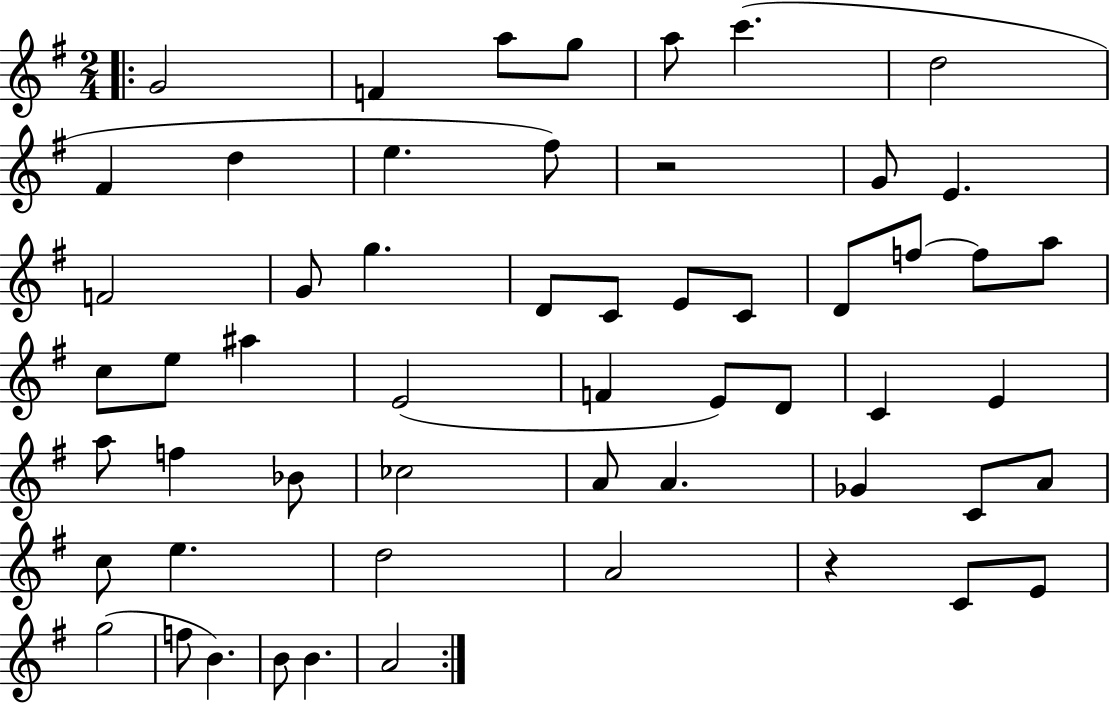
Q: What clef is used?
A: treble